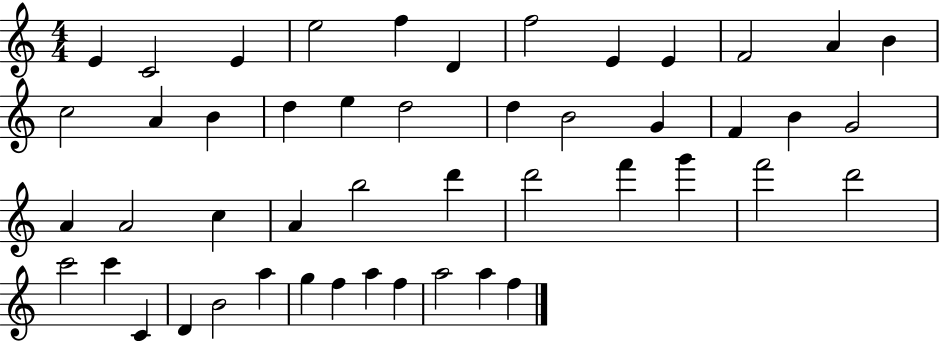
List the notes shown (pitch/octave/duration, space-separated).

E4/q C4/h E4/q E5/h F5/q D4/q F5/h E4/q E4/q F4/h A4/q B4/q C5/h A4/q B4/q D5/q E5/q D5/h D5/q B4/h G4/q F4/q B4/q G4/h A4/q A4/h C5/q A4/q B5/h D6/q D6/h F6/q G6/q F6/h D6/h C6/h C6/q C4/q D4/q B4/h A5/q G5/q F5/q A5/q F5/q A5/h A5/q F5/q